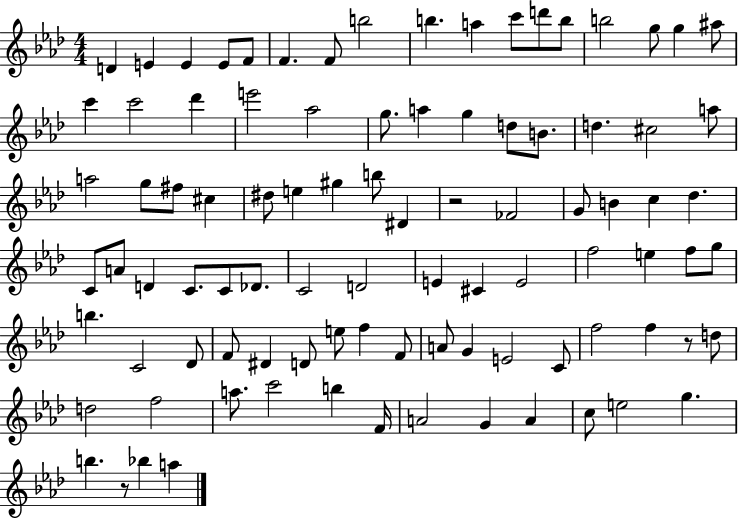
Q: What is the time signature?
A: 4/4